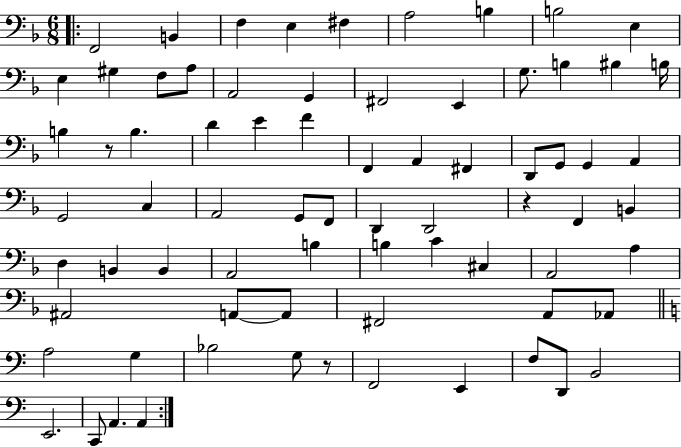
X:1
T:
M:6/8
L:1/8
K:F clef=bass
|: F,,4 =B,,2 | F,2 E,2 ^F,2 | A,4 =B,2 | =B,4 E,2 |
E,2 ^G,2 F, A, | A,,4 G,,2 | ^F,,4 E,,2 | G,3/2 =B,2 ^B,2 =B,/2 |
=B,2 z =B,3 | D2 E2 F2 | F,,2 A,,2 ^F,,2 | D,, G,, G,,2 A,,2 |
G,,4 C,2 | A,,4 G,, F,, | D,,2 D,,4 | z2 F,,2 =B,,2 |
D,2 =B,,2 =B,,2 | A,,4 =B,2 | =B,2 C2 ^C,2 | A,,4 A,2 |
^A,,4 =A,,- =A,, | ^F,,4 A,, _A,, ||
K:Am clef=bass
A,4 G,2 | _B,4 G, z | F,,4 E,,2 | F, D,, B,,4 |
E,,6 | C,, A,,3 A,,2 :|